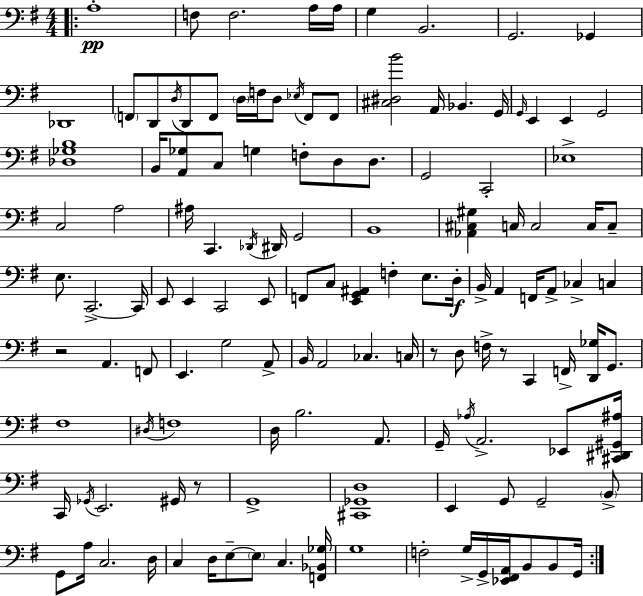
A3/w F3/e F3/h. A3/s A3/s G3/q B2/h. G2/h. Gb2/q Db2/w F2/e D2/e {D3/s} D2/e F2/e D3/s F3/s D3/e {Eb3/s} F2/e F2/e [C#3,D#3,B4]/h A2/s Bb2/q. G2/s {G2/s} E2/q E2/q G2/h [Db3,Gb3,B3]/w B2/s [A2,Gb3]/e C3/e G3/q F3/e D3/e D3/e. G2/h C2/h Eb3/w C3/h A3/h A#3/s C2/q. {Db2/s} D#2/s G2/h B2/w [Ab2,C#3,G#3]/q C3/s C3/h C3/s C3/e E3/e. C2/h. C2/s E2/e E2/q C2/h E2/e F2/e C3/e [E2,G2,A#2]/q F3/q E3/e. D3/s B2/s A2/q F2/s A2/e Cb3/q C3/q R/h A2/q. F2/e E2/q. G3/h A2/e B2/s A2/h Cb3/q. C3/s R/e D3/e F3/s R/e C2/q F2/s [D2,Gb3]/s G2/e. F#3/w {D#3/s} F3/w D3/s B3/h. A2/e. G2/s {Ab3/s} A2/h. Eb2/e [C#2,D#2,G#2,A#3]/s C2/s {Gb2/s} E2/h. G#2/s R/e G2/w [C#2,Gb2,D3]/w E2/q G2/e G2/h B2/e G2/e A3/s C3/h. D3/s C3/q D3/s E3/e E3/e C3/q. [F2,Bb2,Gb3]/s G3/w F3/h G3/s G2/s [Eb2,F#2,A2]/s B2/e B2/e G2/s